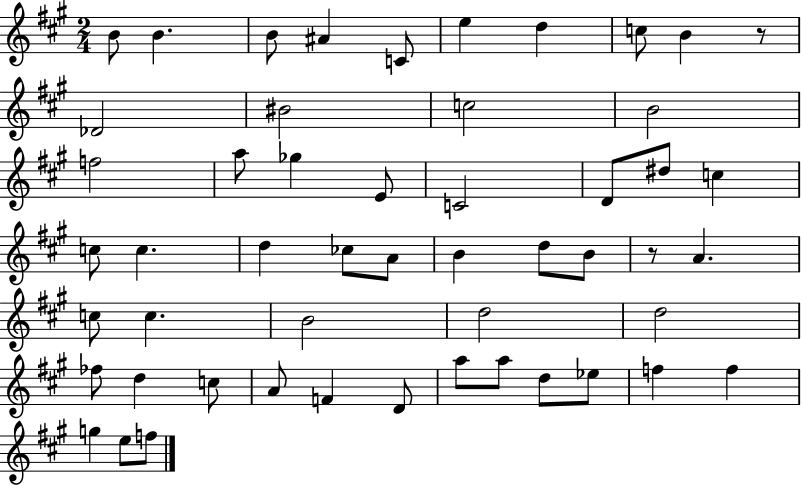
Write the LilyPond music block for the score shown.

{
  \clef treble
  \numericTimeSignature
  \time 2/4
  \key a \major
  b'8 b'4. | b'8 ais'4 c'8 | e''4 d''4 | c''8 b'4 r8 | \break des'2 | bis'2 | c''2 | b'2 | \break f''2 | a''8 ges''4 e'8 | c'2 | d'8 dis''8 c''4 | \break c''8 c''4. | d''4 ces''8 a'8 | b'4 d''8 b'8 | r8 a'4. | \break c''8 c''4. | b'2 | d''2 | d''2 | \break fes''8 d''4 c''8 | a'8 f'4 d'8 | a''8 a''8 d''8 ees''8 | f''4 f''4 | \break g''4 e''8 f''8 | \bar "|."
}